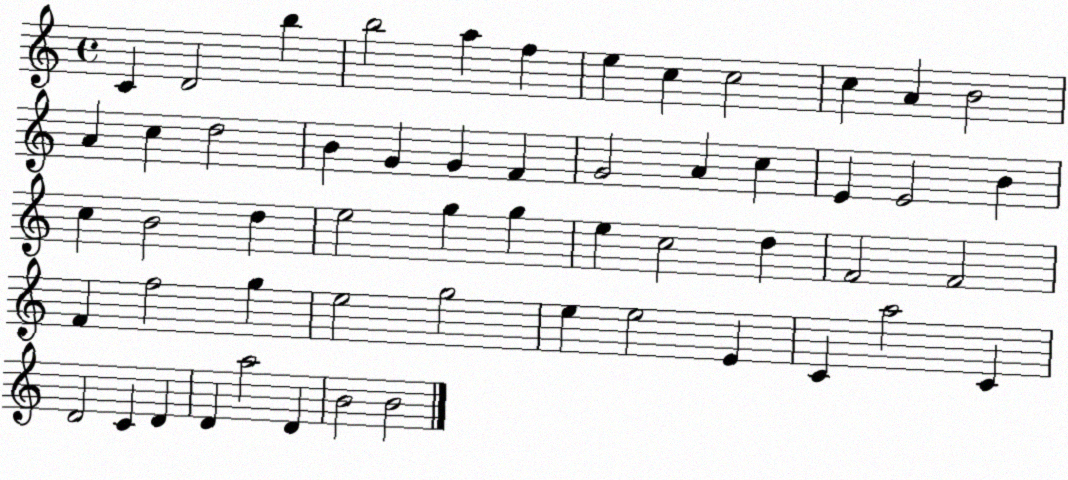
X:1
T:
M:C
L:1/8
K:C
C2 D4 b2 | b4 a2 f2 | e2 c2 c4 | c2 A2 B4 |
A2 c2 d4 | B2 G2 G2 F2 | G4 A2 c2 | E2 E4 B2 |
c2 B4 d2 | e4 g2 g2 | e2 c4 d2 | F4 F4 |
F2 f4 g2 | e4 g4 | e2 e4 E2 | C2 a4 C2 |
D4 C2 D2 | D2 a4 D2 | B4 B4 |]